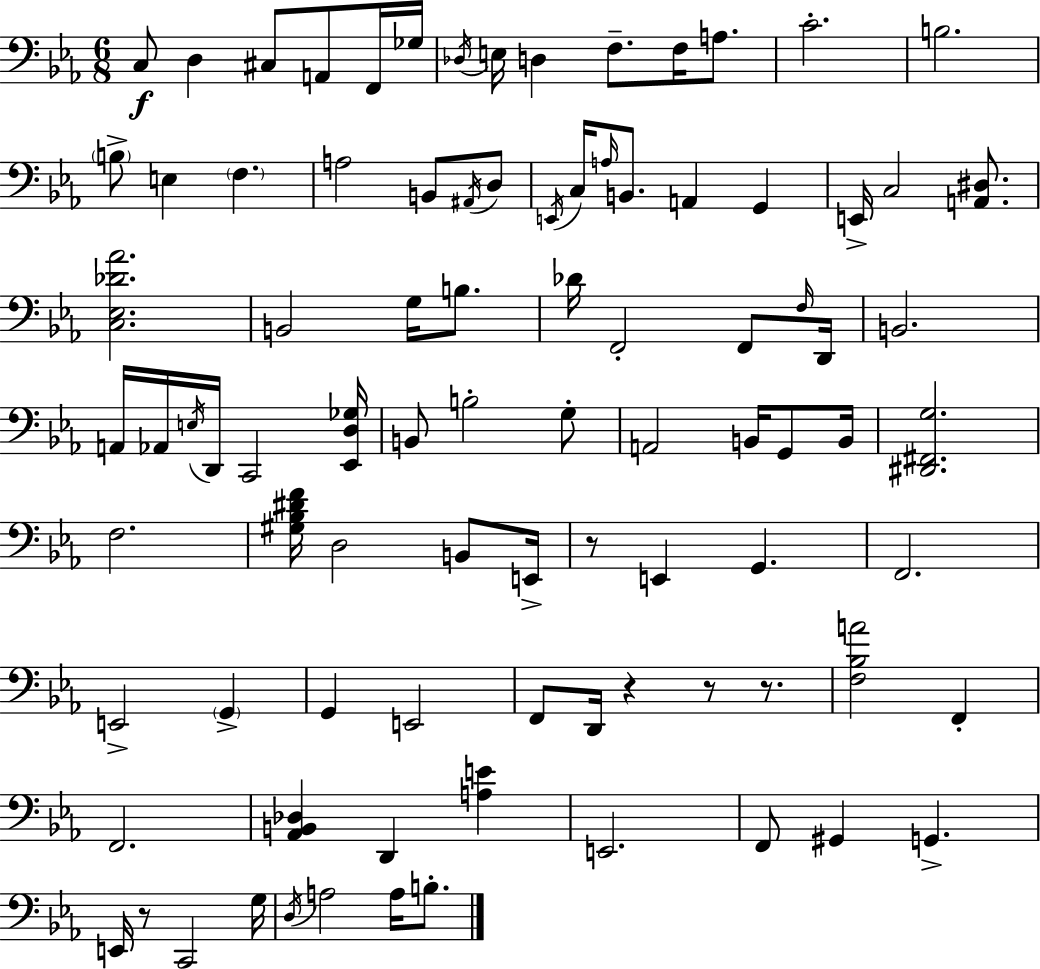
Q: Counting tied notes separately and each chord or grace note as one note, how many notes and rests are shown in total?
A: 90